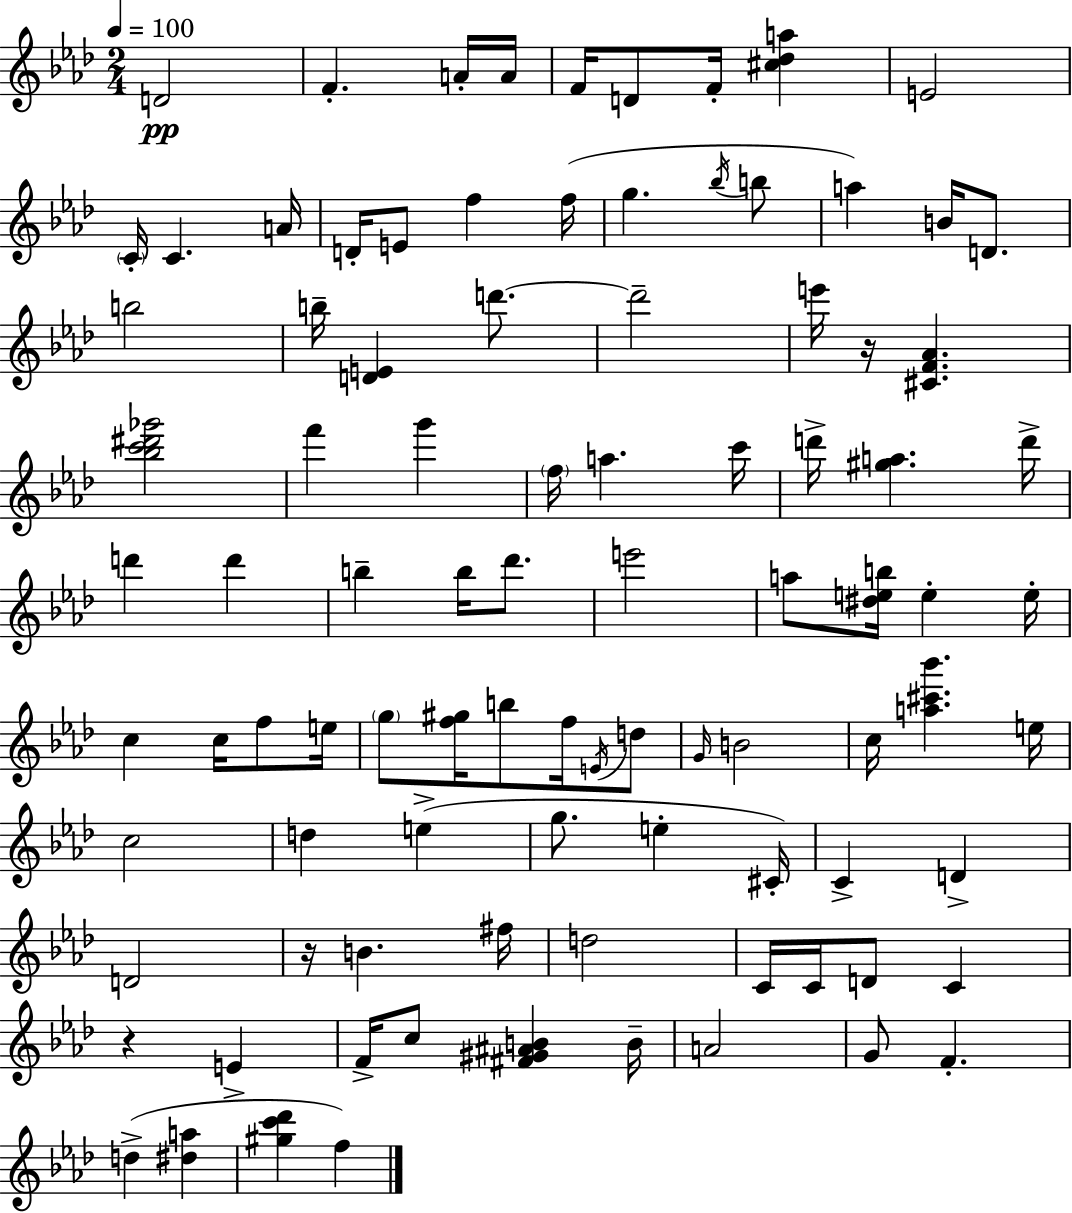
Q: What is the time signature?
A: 2/4